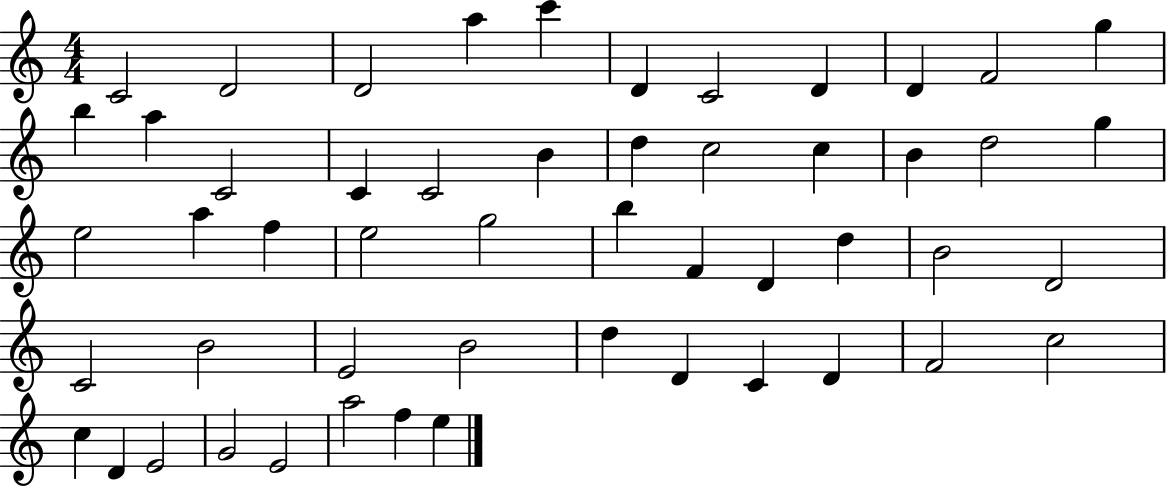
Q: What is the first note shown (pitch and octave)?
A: C4